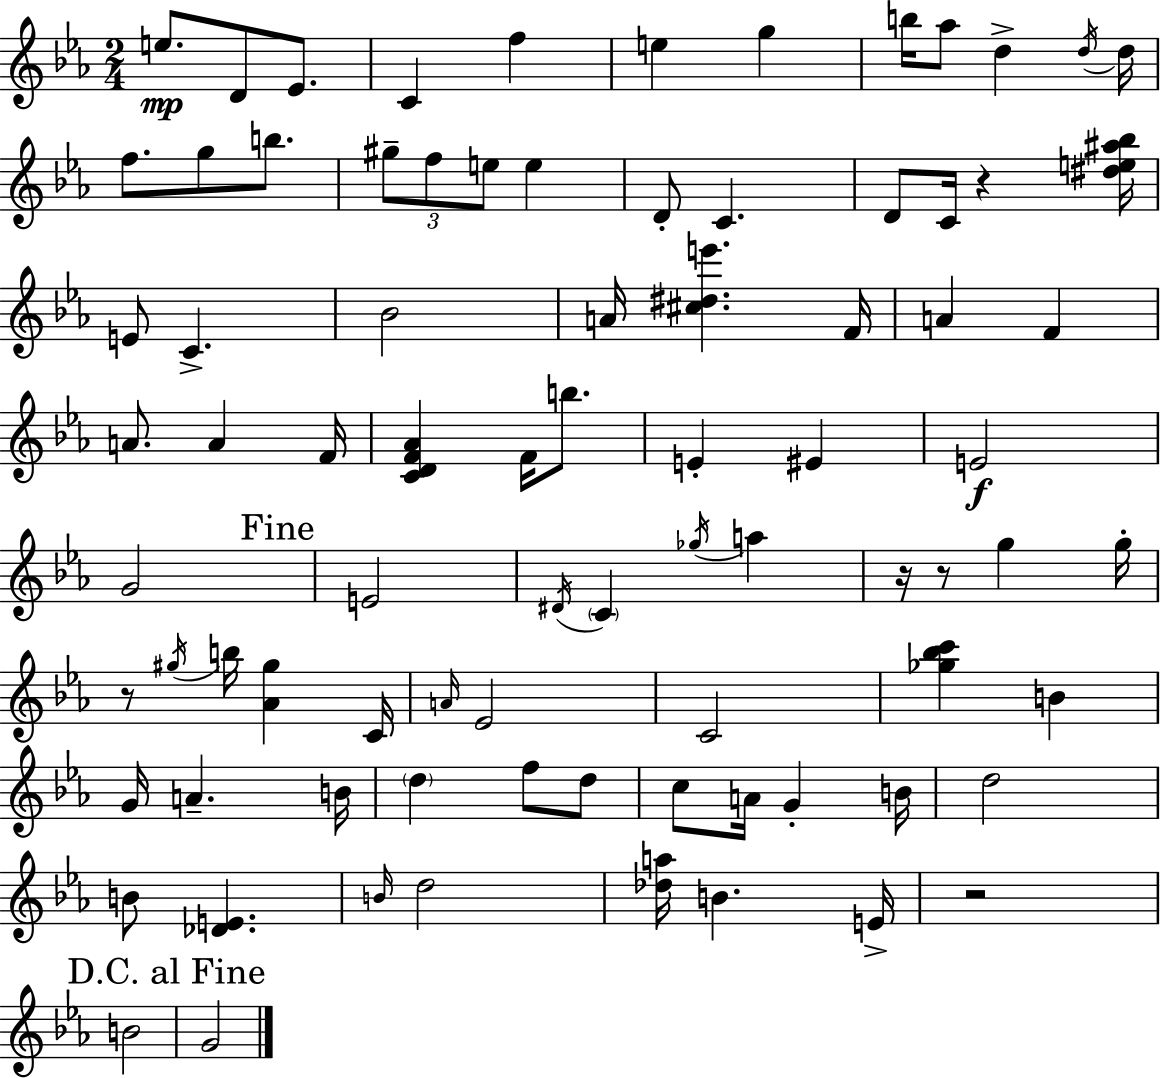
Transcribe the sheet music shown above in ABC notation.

X:1
T:
M:2/4
L:1/8
K:Eb
!mp!=e3/2 D _E3/2 | C2 f2 | =e2 g2 | =b/2 a !accent!d2 {/d/2} d/2 |
f3/2 g =b3/2 | (3!tenuto!^g f =e =e2 | .D C3 | D C/2 z2 [^d=e^ab]/2 |
=E !accent!C3 | B4 | =A/2 [^c^d=e']3 F/2 | =A2 F2 |
=A3/2 =A2 F/2 | [CDFA]2 F/2 =b3/2 | .=E2 ^E2 | !f!=E4 |
G4 "^Fine"| =E4 | {/^D/2} C2 {/_g/2} =a2 | z/2 z g2 .g/2 |
z {/^g/2} =b/2 [A^g]2 C/2 | {=A/2} E4 | C4 | [_gbc']2 =B2 |
G/2 !tenuto!=A3 =B/2 | d2 f d | c =A/2 .G2 =B/2 | d4 |
=B [_D=E]3 | {=B/2} d4 | [_d=a]/2 =B3 !accent!=E/2 | z4 |
=B4 | G4 "^D.C. al Fine"|]